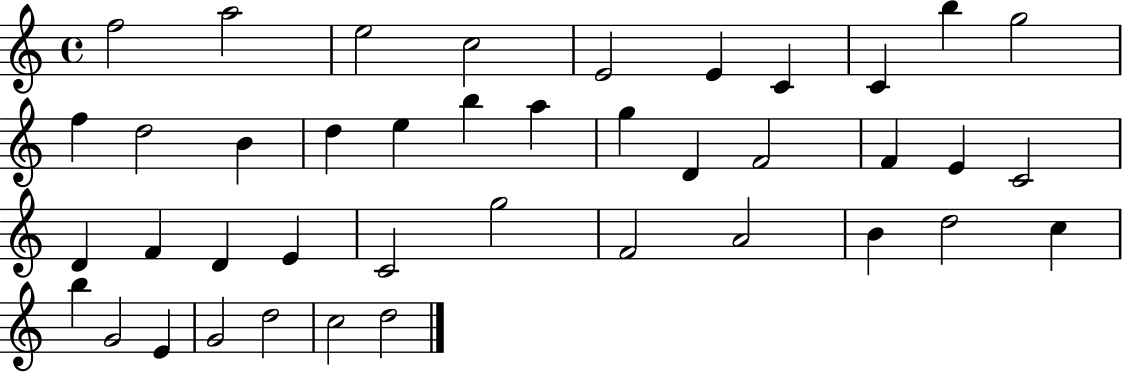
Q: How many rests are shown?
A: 0